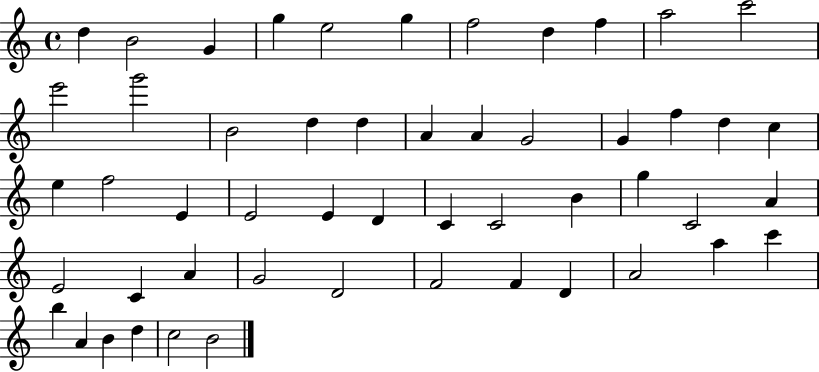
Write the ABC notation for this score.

X:1
T:
M:C
L:1/8
K:C
d2 B4 G2 | g2 e4 g2 | f4 d2 f2 | a4 c'4 |
e'4 g'4 | B4 d2 d2 | A2 A2 G4 | G2 f2 d2 c2 |
e2 f4 E2 | E4 E2 D2 | C2 C4 B2 | g2 C4 A2 |
E4 C2 A2 | G4 D4 | F4 F2 D2 | A4 a2 c'2 |
b2 A2 B2 d2 | c4 B4 |]